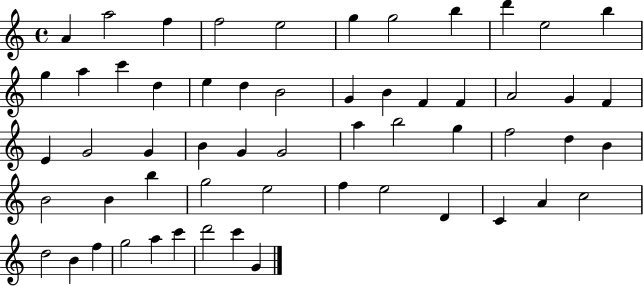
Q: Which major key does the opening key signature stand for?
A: C major